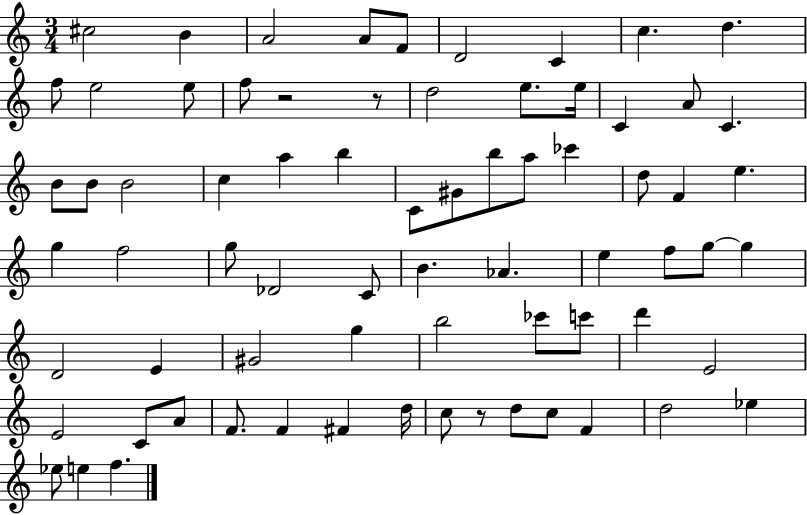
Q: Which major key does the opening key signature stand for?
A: C major